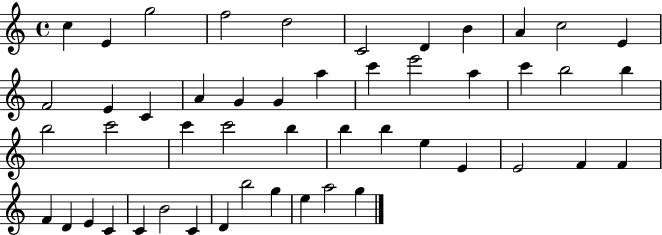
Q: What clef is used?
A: treble